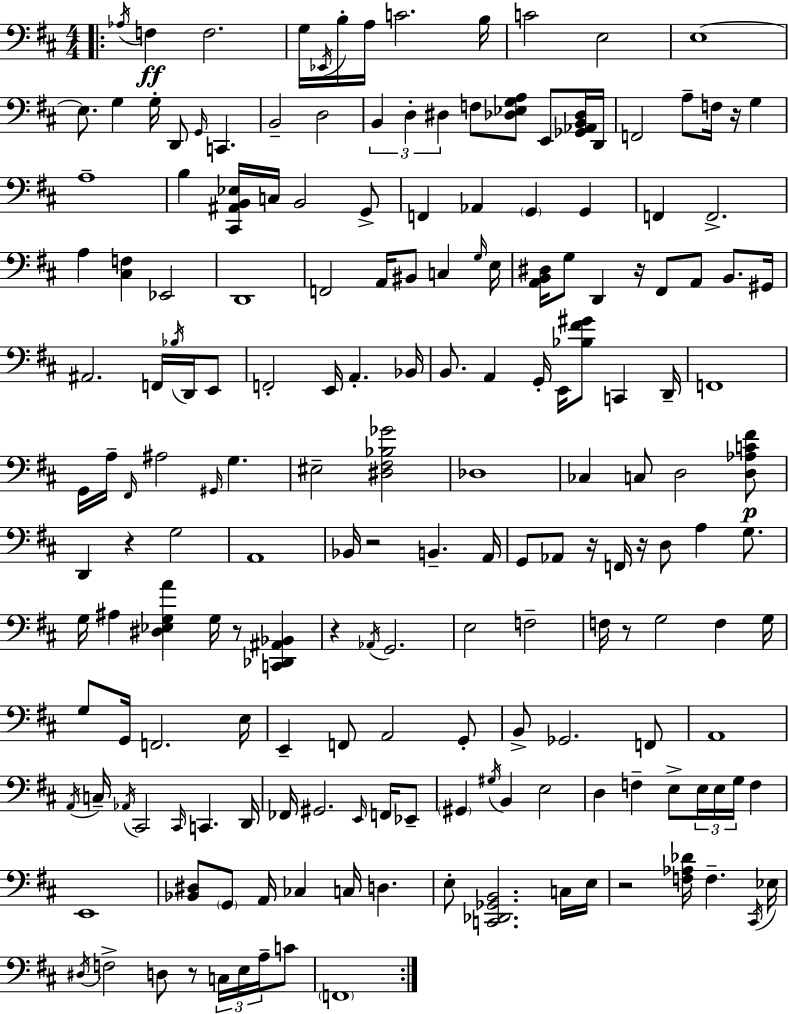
{Ab3/s} F3/q F3/h. G3/s {Eb2/s} B3/s A3/s C4/h. B3/s C4/h E3/h E3/w E3/e. G3/q G3/s D2/e {G2/s} C2/q. B2/h D3/h 3(B2/q D3/q D#3/q) F3/e [Db3,Eb3,G3,A3]/e E2/e [Gb2,Ab2,B2,Db3]/s D2/s F2/h A3/e F3/s R/s G3/q A3/w B3/q [C#2,A#2,B2,Eb3]/s C3/s B2/h G2/e F2/q Ab2/q G2/q G2/q F2/q F2/h. A3/q [C#3,F3]/q Eb2/h D2/w F2/h A2/s B#2/e C3/q {G3/s} E3/s [A2,B2,D#3]/s G3/e D2/q R/s F#2/e A2/e B2/e. G#2/s A#2/h. F2/s {Bb3/s} D2/s E2/e F2/h E2/s A2/q. Bb2/s B2/e. A2/q G2/s E2/s [Bb3,F#4,G#4]/e C2/q D2/s F2/w G2/s A3/s {F#2/s} A#3/h {G#2/s} G3/q. E#3/h [D#3,F#3,Bb3,Gb4]/h Db3/w Cb3/q C3/e D3/h [D3,Ab3,C4,F#4]/e D2/q R/q G3/h A2/w Bb2/s R/h B2/q. A2/s G2/e Ab2/e R/s F2/s R/s D3/e A3/q G3/e. G3/s A#3/q [D#3,Eb3,G3,A4]/q G3/s R/e [C2,Db2,A#2,Bb2]/q R/q {Ab2/s} G2/h. E3/h F3/h F3/s R/e G3/h F3/q G3/s G3/e G2/s F2/h. E3/s E2/q F2/e A2/h G2/e B2/e Gb2/h. F2/e A2/w {A2/s} C3/s {Ab2/s} C#2/h {C#2/s} C2/q. D2/s Fb2/s G#2/h. {E2/s} F2/s Eb2/e G#2/q {G#3/s} B2/q E3/h D3/q F3/q E3/e 3(E3/s E3/s G3/s) F3/q E2/w [Bb2,D#3]/e G2/e A2/s Cb3/q C3/s D3/q. E3/e [C2,Db2,Gb2,B2]/h. C3/s E3/s R/h [F3,Ab3,Db4]/s F3/q. {C#2/s} Eb3/s {D#3/s} F3/h D3/e R/e 3(C3/s E3/s A3/s) C4/e F2/w